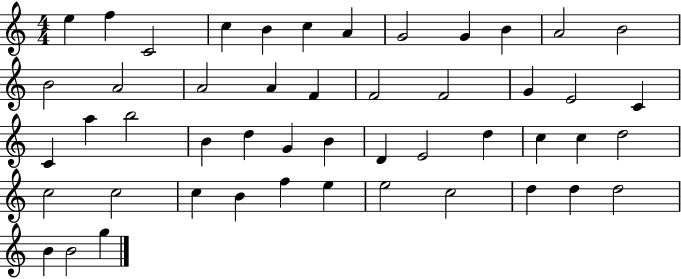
E5/q F5/q C4/h C5/q B4/q C5/q A4/q G4/h G4/q B4/q A4/h B4/h B4/h A4/h A4/h A4/q F4/q F4/h F4/h G4/q E4/h C4/q C4/q A5/q B5/h B4/q D5/q G4/q B4/q D4/q E4/h D5/q C5/q C5/q D5/h C5/h C5/h C5/q B4/q F5/q E5/q E5/h C5/h D5/q D5/q D5/h B4/q B4/h G5/q